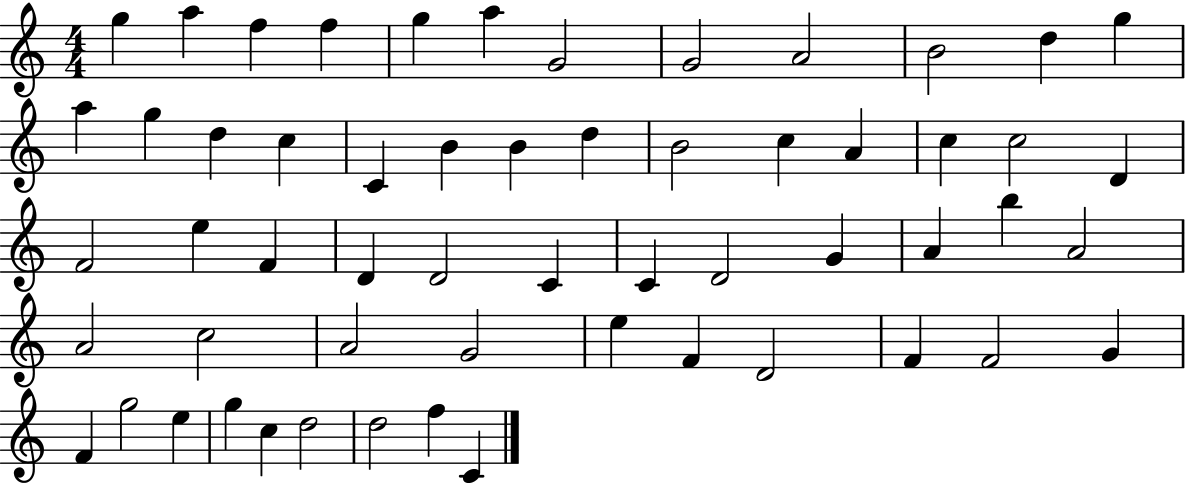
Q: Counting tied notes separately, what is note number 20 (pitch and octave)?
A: D5